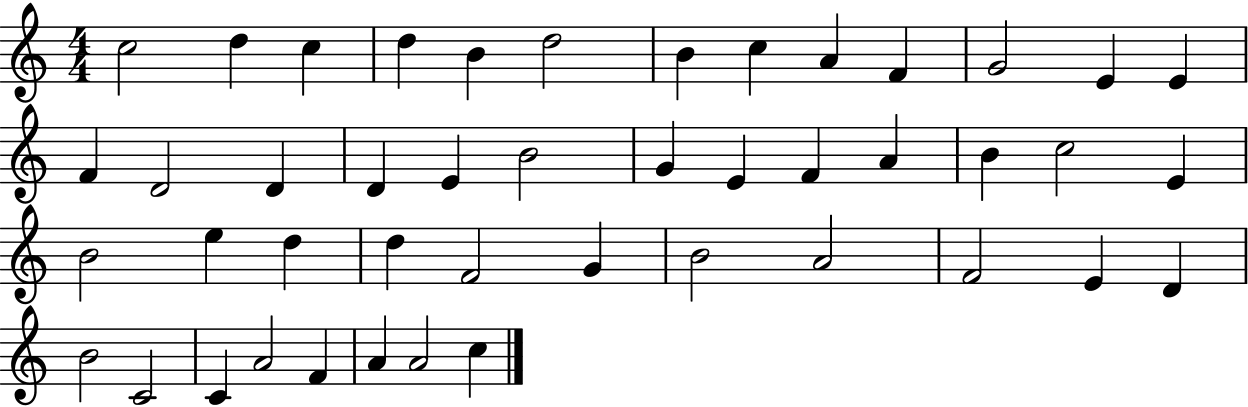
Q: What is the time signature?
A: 4/4